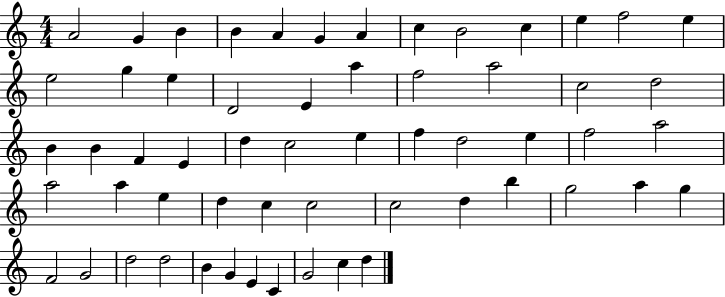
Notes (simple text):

A4/h G4/q B4/q B4/q A4/q G4/q A4/q C5/q B4/h C5/q E5/q F5/h E5/q E5/h G5/q E5/q D4/h E4/q A5/q F5/h A5/h C5/h D5/h B4/q B4/q F4/q E4/q D5/q C5/h E5/q F5/q D5/h E5/q F5/h A5/h A5/h A5/q E5/q D5/q C5/q C5/h C5/h D5/q B5/q G5/h A5/q G5/q F4/h G4/h D5/h D5/h B4/q G4/q E4/q C4/q G4/h C5/q D5/q